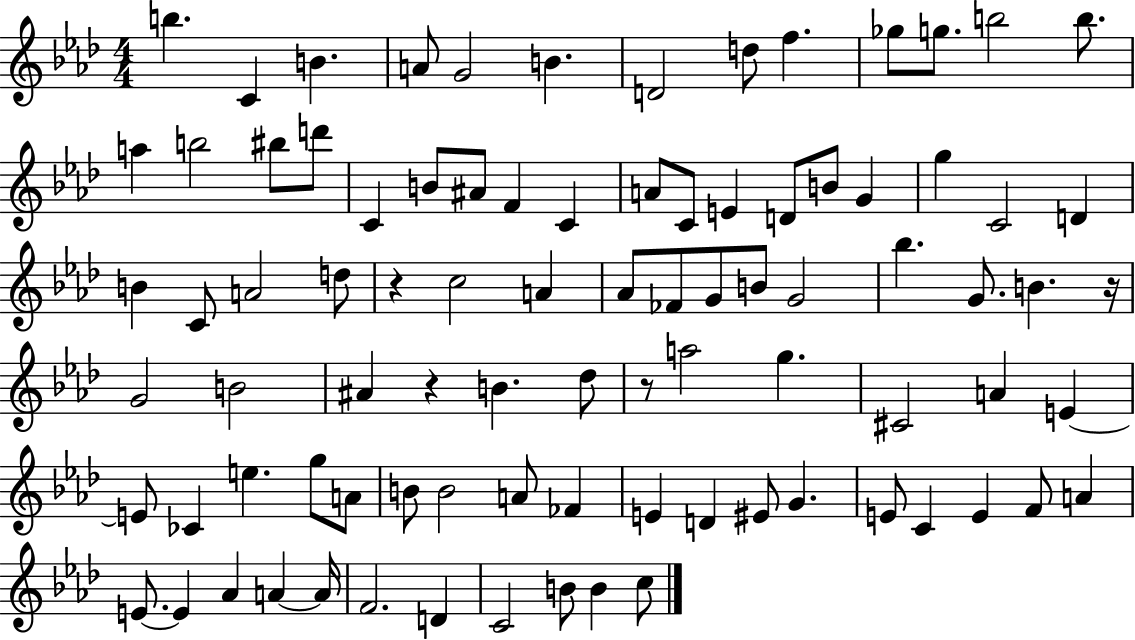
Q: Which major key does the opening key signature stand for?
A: Ab major